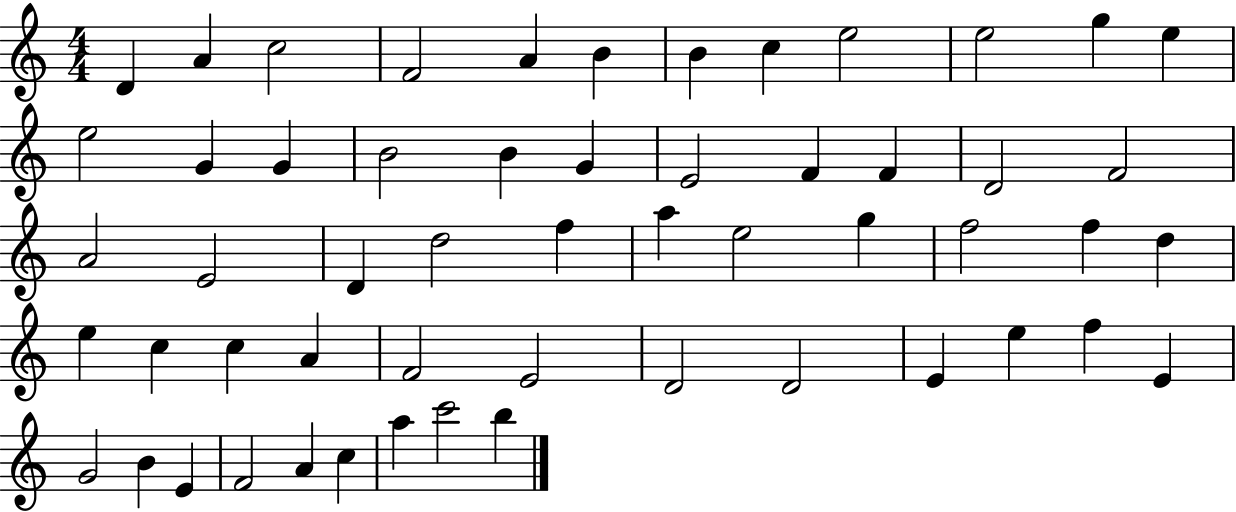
X:1
T:
M:4/4
L:1/8
K:C
D2 A2 c4 | F4 A2 B2 | B2 c2 e4 | e4 g2 e2 |
e4 G2 G2 | B4 B2 G2 | E4 F2 F2 | D4 F4 |
A4 E4 | D2 d4 f2 | a2 e4 g2 | f4 f2 d2 |
e2 c2 c2 A2 | F4 E4 | D4 D4 | E2 e2 f2 E2 |
G4 B2 E2 | F4 A2 c2 | a2 c'4 b2 |]